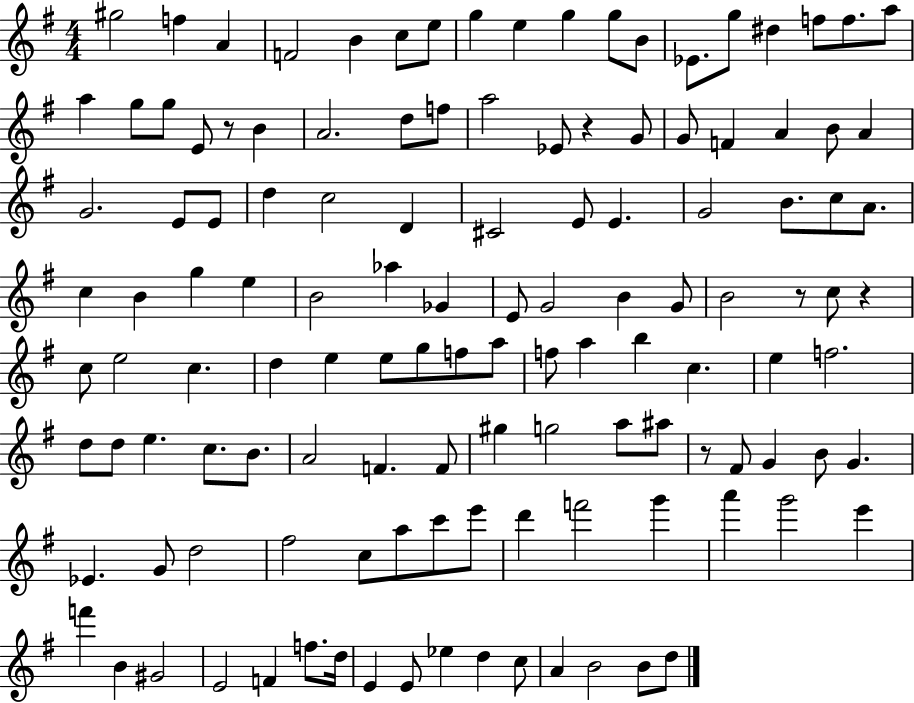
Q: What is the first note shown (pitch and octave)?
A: G#5